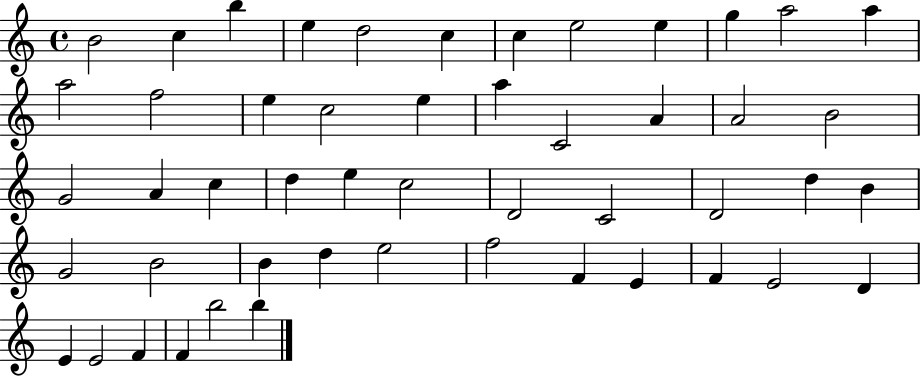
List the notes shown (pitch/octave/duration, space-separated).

B4/h C5/q B5/q E5/q D5/h C5/q C5/q E5/h E5/q G5/q A5/h A5/q A5/h F5/h E5/q C5/h E5/q A5/q C4/h A4/q A4/h B4/h G4/h A4/q C5/q D5/q E5/q C5/h D4/h C4/h D4/h D5/q B4/q G4/h B4/h B4/q D5/q E5/h F5/h F4/q E4/q F4/q E4/h D4/q E4/q E4/h F4/q F4/q B5/h B5/q